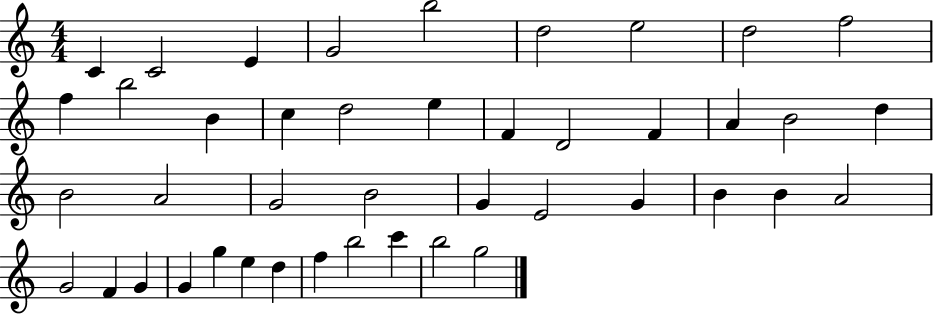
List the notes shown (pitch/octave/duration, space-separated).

C4/q C4/h E4/q G4/h B5/h D5/h E5/h D5/h F5/h F5/q B5/h B4/q C5/q D5/h E5/q F4/q D4/h F4/q A4/q B4/h D5/q B4/h A4/h G4/h B4/h G4/q E4/h G4/q B4/q B4/q A4/h G4/h F4/q G4/q G4/q G5/q E5/q D5/q F5/q B5/h C6/q B5/h G5/h